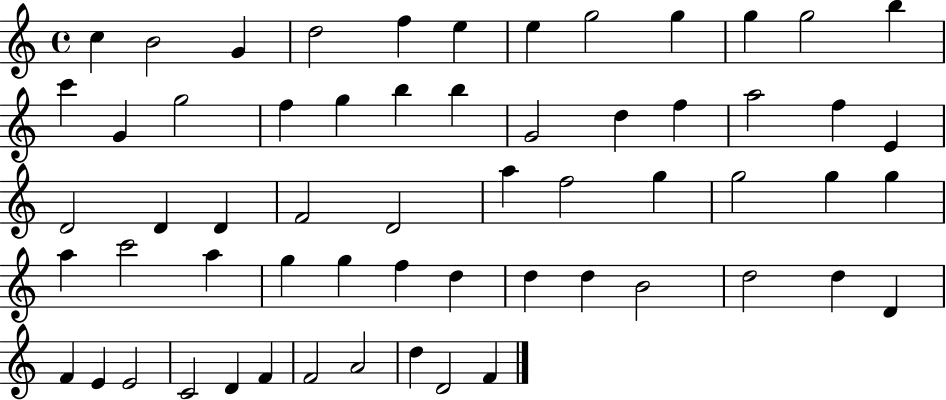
C5/q B4/h G4/q D5/h F5/q E5/q E5/q G5/h G5/q G5/q G5/h B5/q C6/q G4/q G5/h F5/q G5/q B5/q B5/q G4/h D5/q F5/q A5/h F5/q E4/q D4/h D4/q D4/q F4/h D4/h A5/q F5/h G5/q G5/h G5/q G5/q A5/q C6/h A5/q G5/q G5/q F5/q D5/q D5/q D5/q B4/h D5/h D5/q D4/q F4/q E4/q E4/h C4/h D4/q F4/q F4/h A4/h D5/q D4/h F4/q